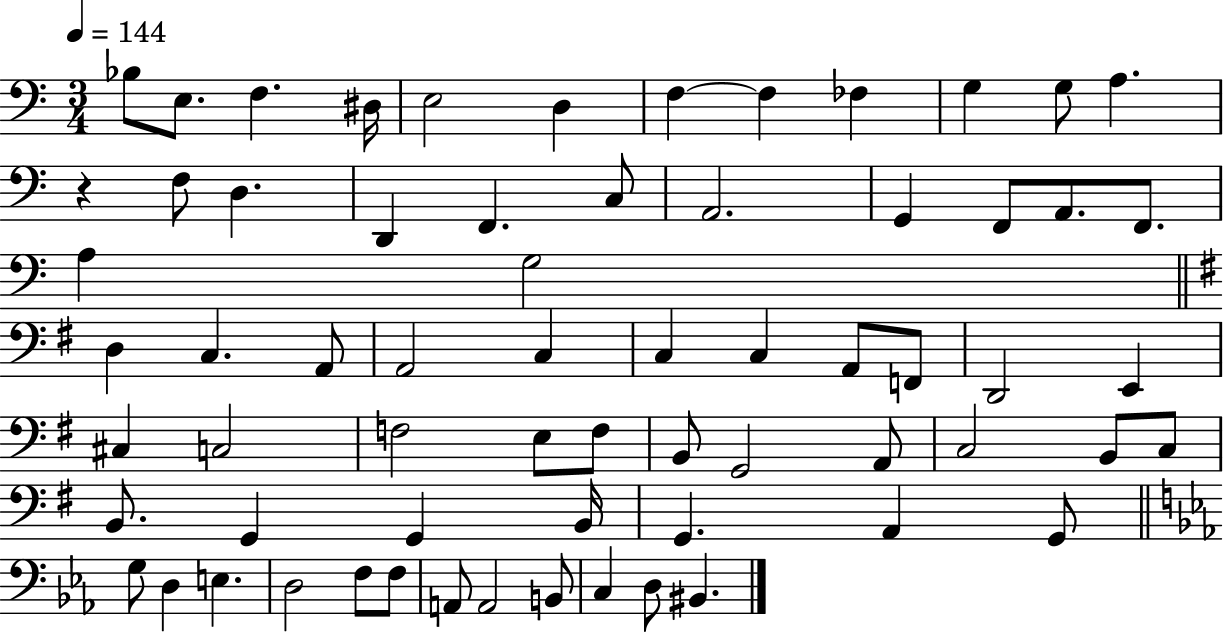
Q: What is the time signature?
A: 3/4